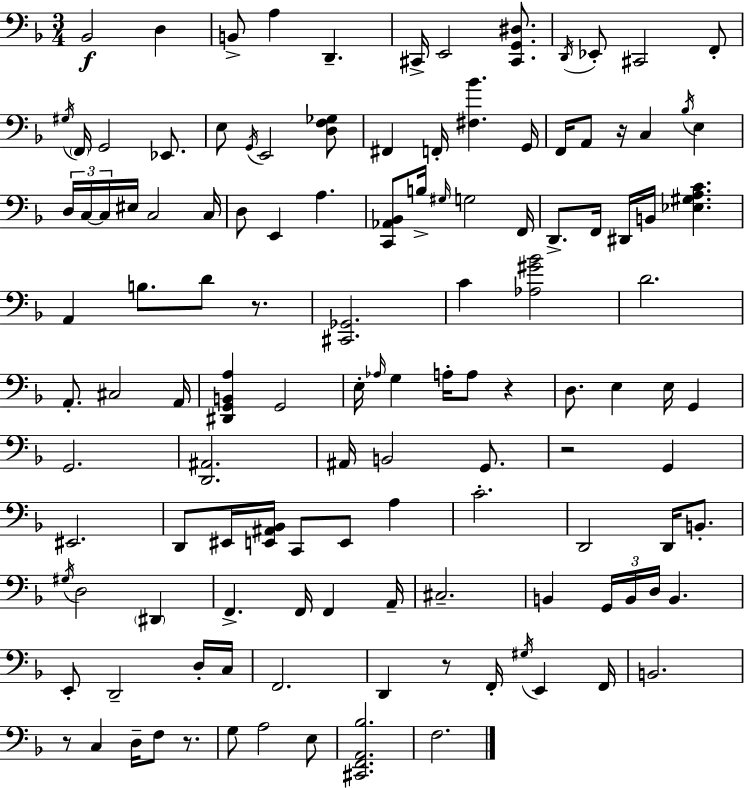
{
  \clef bass
  \numericTimeSignature
  \time 3/4
  \key d \minor
  bes,2\f d4 | b,8-> a4 d,4.-- | cis,16-> e,2 <cis, g, dis>8. | \acciaccatura { d,16 } ees,8-. cis,2 f,8-. | \break \acciaccatura { gis16 } \parenthesize f,16 g,2 ees,8. | e8 \acciaccatura { g,16 } e,2 <d f ges>8 | fis,4 f,16-. <fis bes'>4. g,16 | f,16 a,8 r16 c4 \acciaccatura { bes16 } e4 | \break \tuplet 3/2 { d16 c16~ c16 } eis16 c2 c16 | d8 e,4 a4. | <c, aes, bes,>8 b16-> \grace { gis16 } g2 f,16 | d,8.-> f,16 dis,16 b,16 <ees gis a c'>4. | \break a,4 b8. d'8 r8. | <cis, ges,>2. | c'4 <aes gis' bes'>2 | d'2. | \break a,8.-. cis2 a,16 | <dis, g, b, a>4 g,2 | e16-. \grace { aes16 } g4 a16-. a8 r4 | d8. e4 e16 g,4 | \break g,2. | <d, ais,>2. | ais,16 b,2 g,8. | r2 g,4 | \break eis,2. | d,8 eis,16 <e, ais, bes,>16 c,8 e,8 a4 | c'2.-. | d,2 d,16 b,8.-. | \break \acciaccatura { gis16 } d2 \parenthesize dis,4 | f,4.-> f,16 f,4 a,16-- | cis2.-- | b,4 \tuplet 3/2 { g,16 b,16 d16 } b,4. | \break e,8-. d,2-- d16-. c16 | f,2. | d,4 r8 f,16-. \acciaccatura { gis16 } e,4 f,16 | b,2. | \break r8 c4 d16-- f8 r8. | g8 a2 e8 | <cis, f, a, bes>2. | f2. | \break \bar "|."
}